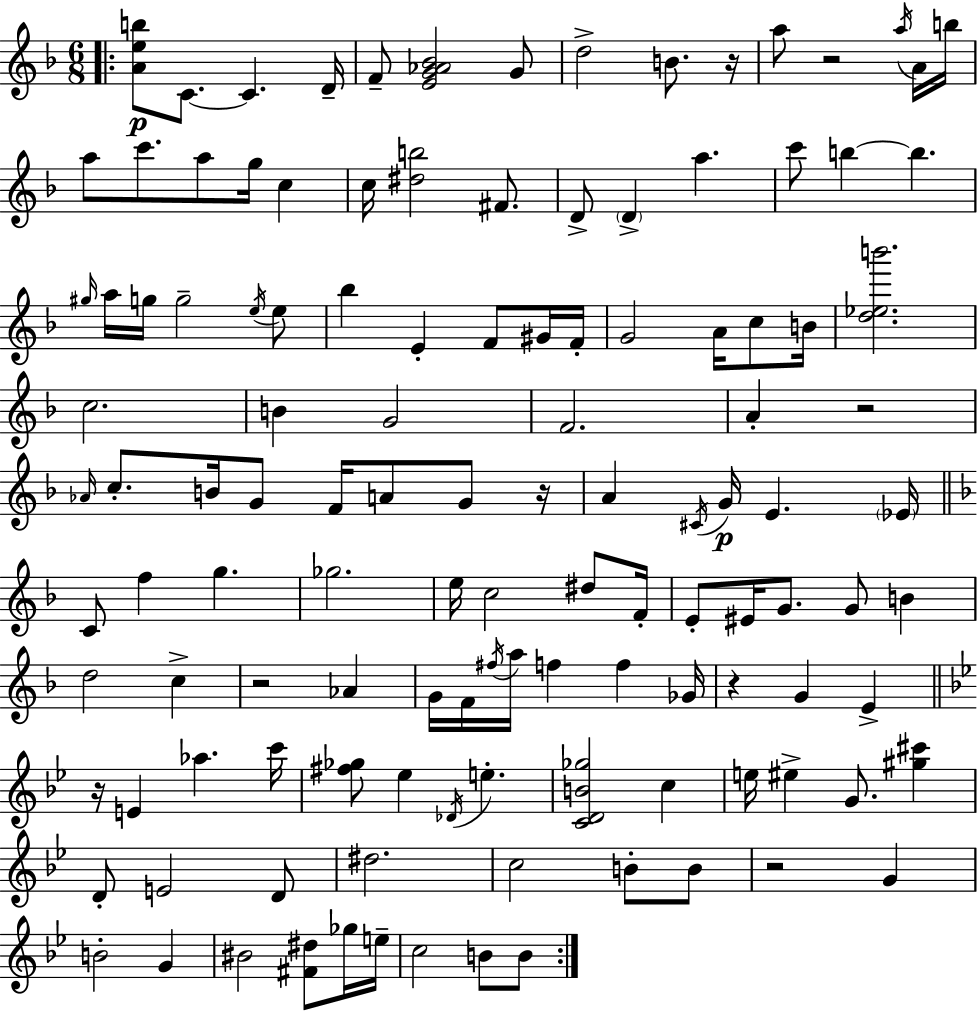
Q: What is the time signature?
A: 6/8